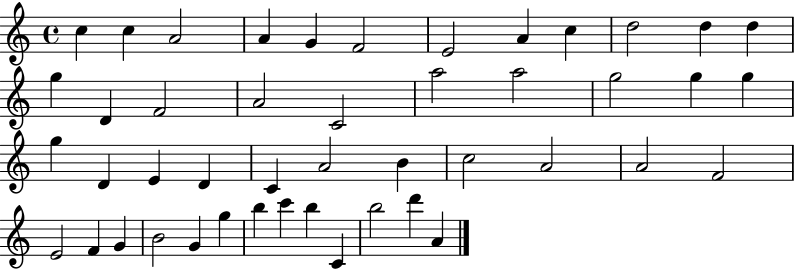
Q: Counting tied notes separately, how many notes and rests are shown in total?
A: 46